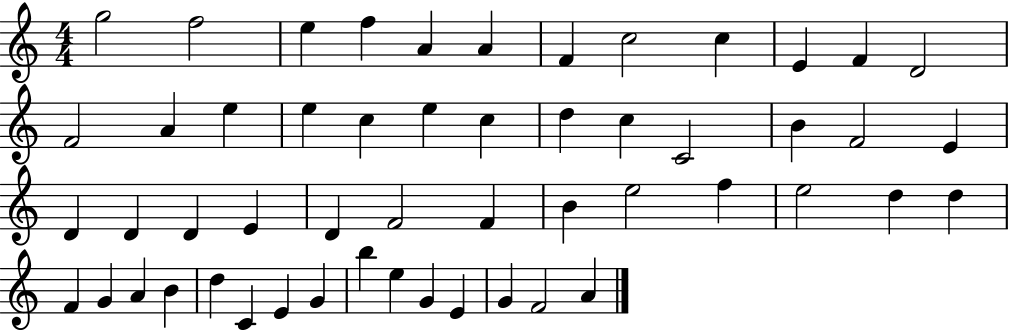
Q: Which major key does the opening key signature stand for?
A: C major